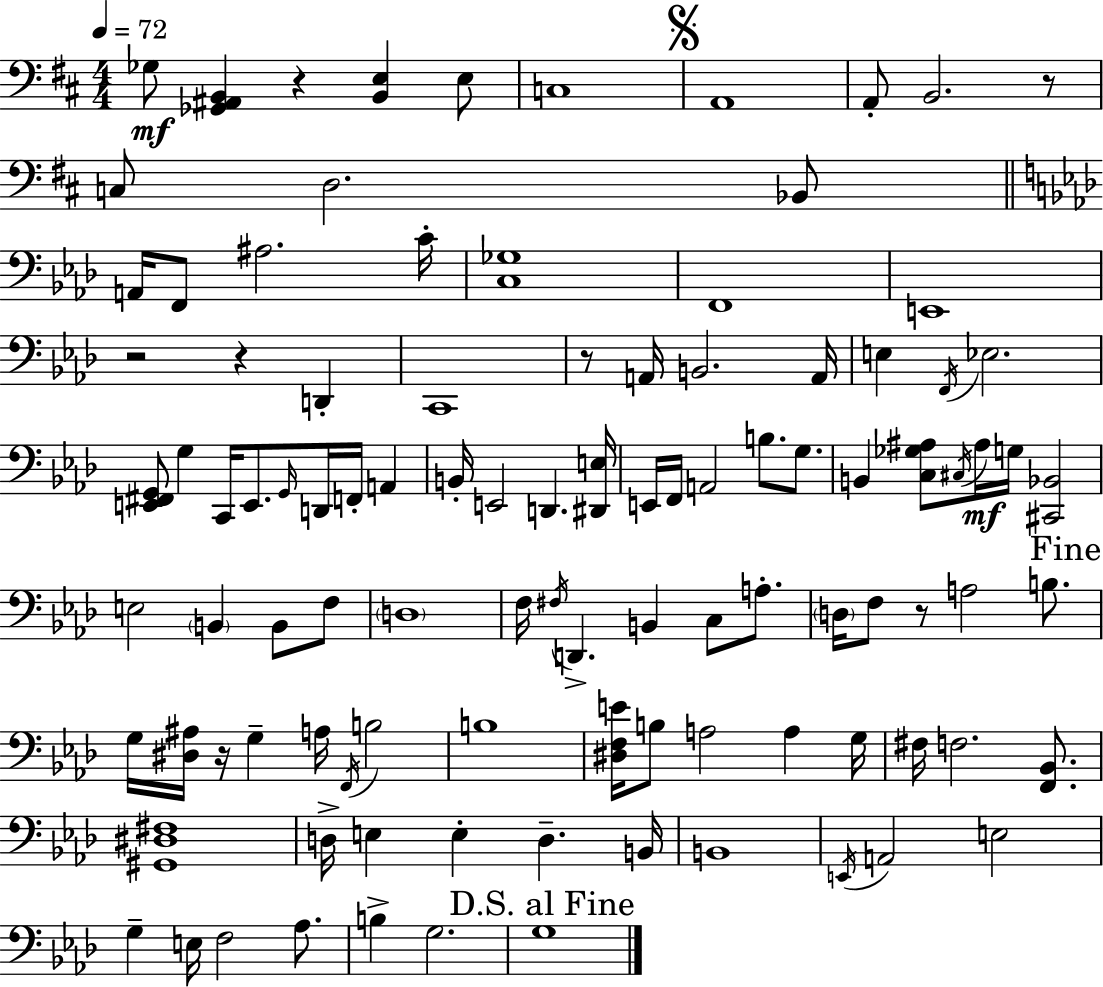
X:1
T:
M:4/4
L:1/8
Q:1/4=72
K:D clef=bass
!mf!_G, [_G,,^A,,B,,]2 z2 [B,,E,]2 E, | =C,8 !segno!| A,,8 | .A,, B,,6 z |
=C, D,6 _B,, ||
K:Ab clef=bass
=A,,/2 F,, ^A,6 .C/2 | [C,_G,]8 | F,,8 | =E,,8 |
z4 z2 .=D,,2 | C,,8 | z =A,,/2 =B,,6 =A,,/2 | =E,2 {/F,,/2} _E,6 |
[=E,,^F,,G,,] G,2 C,,/2 =E,,3/2 {G,,/2} =D,,/2 .=F,,/2 =A,,2 | .=B,,/2 =E,,4 =D,,3 [^D,,=E,]/2 | =E,,/2 F,,/2 =A,,4 =B,3/2 G,3/2 | =B,,2 [C,_G,^A,] {/^C,/2} !mf!^A,/2 =G,/2 [^C,,_B,,]4 |
=E,4 =B,,2 =B,, F, | =D,8 | F,/2 {/^F,/2} !accent!=D,,3 =B,,2 C, .=A,3/2 | =D,/2 F, z =A,4 =B,3/2 "^Fine"|
G,/2 [^D,^A,]/2 z/2 !tenuto!G,2 =A,/2 {/F,,/2} =B,4 | =B,8 | [^D,F,=E]/2 =B, =A,4 =A,2 G,/2 | ^F,/2 =F,6 [=F,,B,,]3/2 |
[^G,,^D,^F,]8 | !accent!=D,/2 =E,2 .=E,2 !tenuto!=D,3 =B,,/2 | =B,,8 | {/=E,,/2} =A,,4 =E,4 |
!tenuto!G,2 =E,/2 F,4 A,3/2 | !accent!=B,2 G,6 | G,8 "^D.S. al Fine"|]